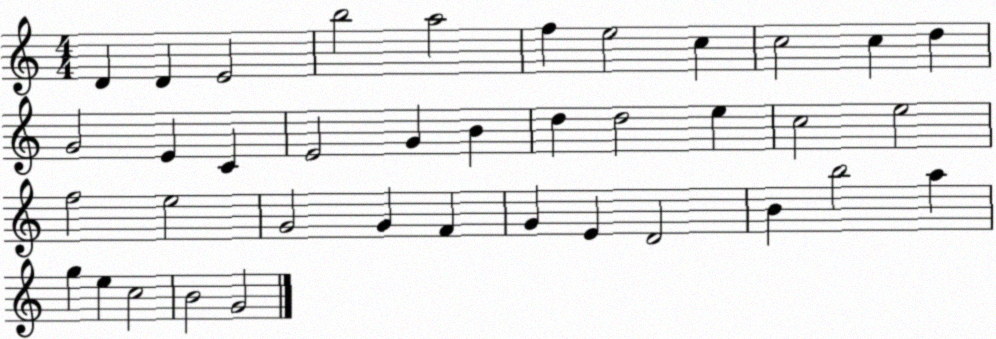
X:1
T:
M:4/4
L:1/8
K:C
D2 D2 E4 | b4 a4 | f2 e4 c2 | c4 c2 d2 |
G4 E2 C2 | E4 G2 B2 | d2 d4 e2 | c4 e4 |
f4 e4 | G4 G2 F2 | G2 E2 D4 | B2 b4 a2 |
g2 e2 c4 | B4 G4 |]